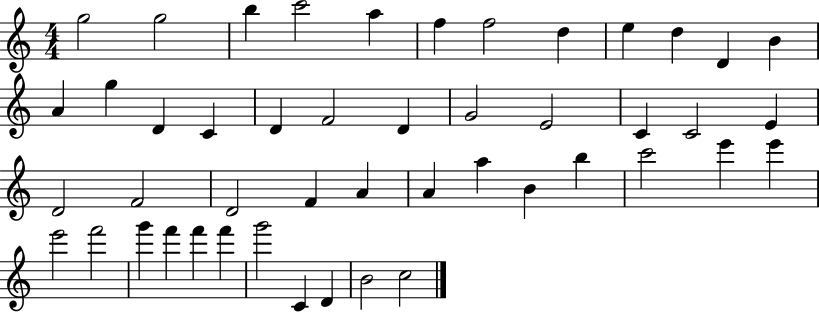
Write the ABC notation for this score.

X:1
T:
M:4/4
L:1/8
K:C
g4 g4 | b2 c'4 a2 | f2 f4 d2 | e2 d2 D2 B2 |
A2 g2 D2 C2 | D2 F4 D2 | G4 E4 | C2 C4 E2 |
D4 F4 | D4 F2 A2 | A2 a2 B2 b2 | c'4 e'2 e'2 |
e'4 f'4 | g'2 f'2 f'2 f'2 | g'4 C2 D2 | B4 c4 |]